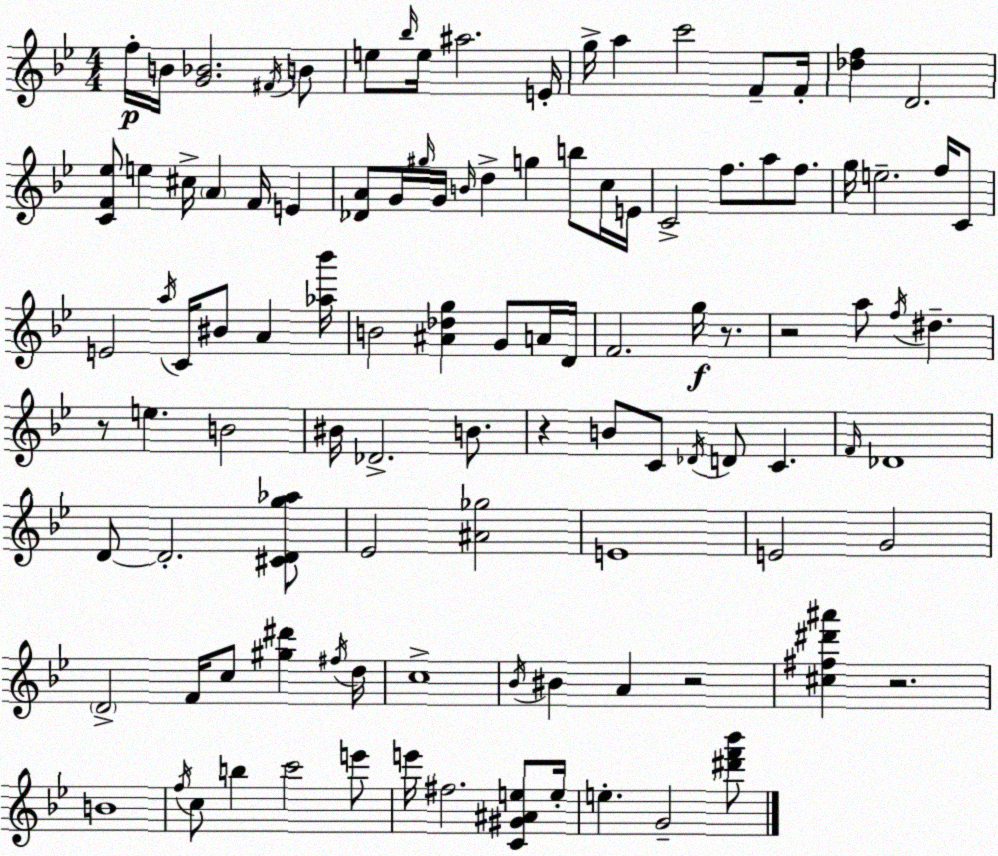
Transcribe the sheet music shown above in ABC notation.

X:1
T:
M:4/4
L:1/8
K:Gm
!p!.f/2 =B/2 [G_B]6 {/^F/2} =B | =e {b/2} =e/2 ^a6 .=E/2 | !accent!g/2 a2 c'4 !tenuto!F .F/2 | [_df]2 =D6 |
[CFe] =e2 !accent!^c/2 A2 F/2 =E2 | [_DA] G/2 {^g/2} =G/2 {=B/2} !accent!=d2 =g2 =b c/2 =E/2 | !accent!C4 f3/2 a f3/2 | g/2 !tenuto!=e6 f/2 C |
=E4 {/a/2} C/2 ^B A2 [_a_b']/2 | =B4 [^A_dg]2 G =A/2 =D/2 | F6 !f!g/2 z3/2 | z4 a {/f/2} !tenuto!^d3 |
z =e3 =B4 | ^B/2 !accent!_D6 =B3/2 | z2 =B C {/_D/2} =D C3 | {F/2} _D8 |
D- .D6 [^CDg_a] | E4 [^A_g]4 | =E8 | =E4 G4 |
!accent!D4 F/2 c [^g^d']2 {/^f/2} =d/2 | !accent!c8 | {/B/2} ^B2 A2 z4 | [^c^f^d'^a']2 z6 |
=B8 | {/f/2} c =b2 c'4 =e' | =e'/2 ^f6 [C^G^A=e] .=e/2 | .=e3 !tenuto!G4 [^d'f'b'] |]